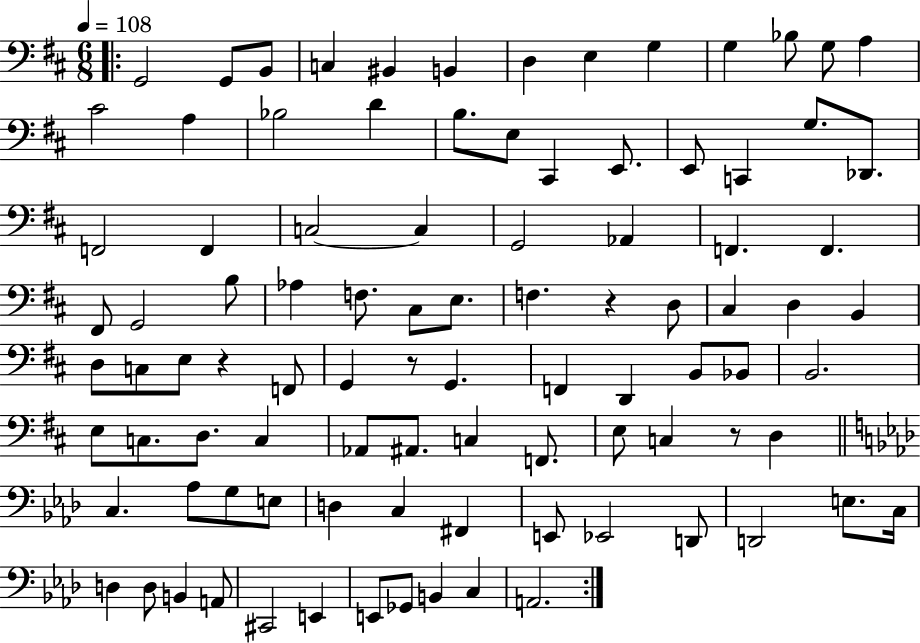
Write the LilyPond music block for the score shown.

{
  \clef bass
  \numericTimeSignature
  \time 6/8
  \key d \major
  \tempo 4 = 108
  \repeat volta 2 { \bar ".|:" g,2 g,8 b,8 | c4 bis,4 b,4 | d4 e4 g4 | g4 bes8 g8 a4 | \break cis'2 a4 | bes2 d'4 | b8. e8 cis,4 e,8. | e,8 c,4 g8. des,8. | \break f,2 f,4 | c2~ c4 | g,2 aes,4 | f,4. f,4. | \break fis,8 g,2 b8 | aes4 f8. cis8 e8. | f4. r4 d8 | cis4 d4 b,4 | \break d8 c8 e8 r4 f,8 | g,4 r8 g,4. | f,4 d,4 b,8 bes,8 | b,2. | \break e8 c8. d8. c4 | aes,8 ais,8. c4 f,8. | e8 c4 r8 d4 | \bar "||" \break \key aes \major c4. aes8 g8 e8 | d4 c4 fis,4 | e,8 ees,2 d,8 | d,2 e8. c16 | \break d4 d8 b,4 a,8 | cis,2 e,4 | e,8 ges,8 b,4 c4 | a,2. | \break }
}